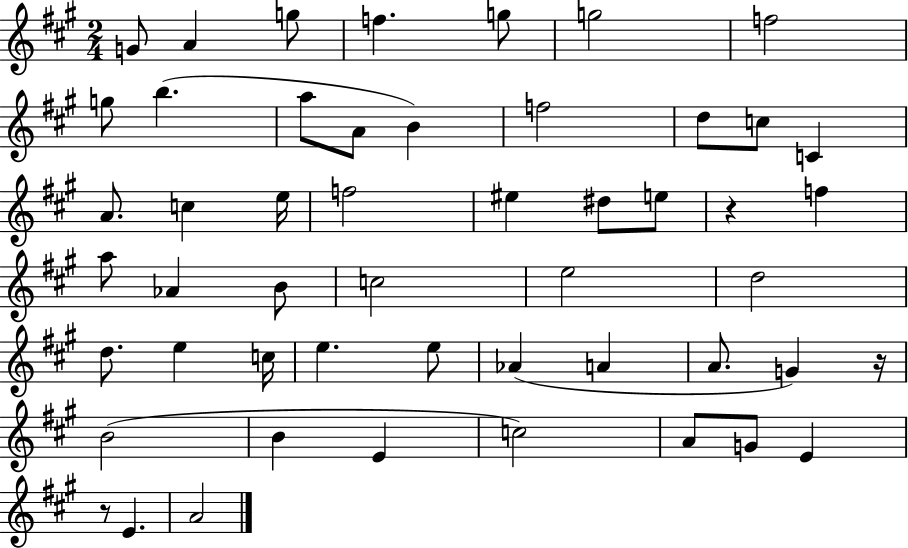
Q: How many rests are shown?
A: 3